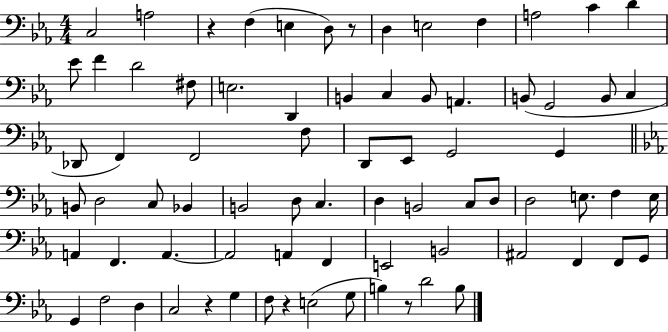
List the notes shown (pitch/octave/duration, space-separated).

C3/h A3/h R/q F3/q E3/q D3/e R/e D3/q E3/h F3/q A3/h C4/q D4/q Eb4/e F4/q D4/h F#3/e E3/h. D2/q B2/q C3/q B2/e A2/q. B2/e G2/h B2/e C3/q Db2/e F2/q F2/h F3/e D2/e Eb2/e G2/h G2/q B2/e D3/h C3/e Bb2/q B2/h D3/e C3/q. D3/q B2/h C3/e D3/e D3/h E3/e. F3/q E3/s A2/q F2/q. A2/q. A2/h A2/q F2/q E2/h B2/h A#2/h F2/q F2/e G2/e G2/q F3/h D3/q C3/h R/q G3/q F3/e R/q E3/h G3/e B3/q R/e D4/h B3/e